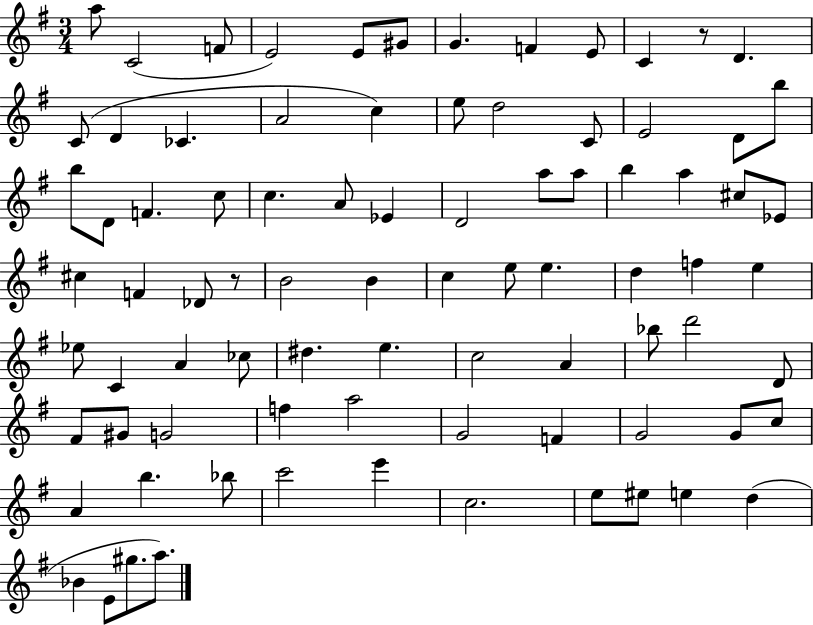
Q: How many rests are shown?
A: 2